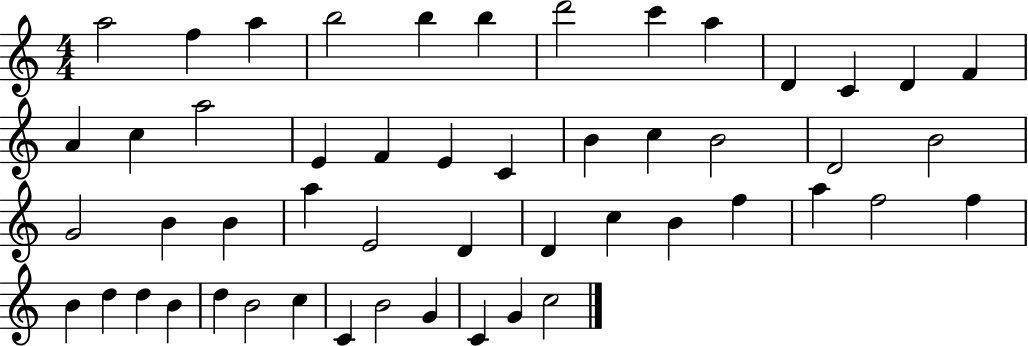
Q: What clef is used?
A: treble